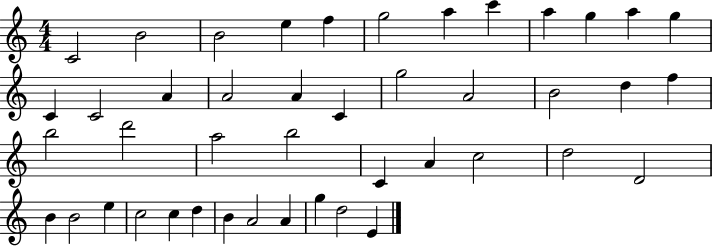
{
  \clef treble
  \numericTimeSignature
  \time 4/4
  \key c \major
  c'2 b'2 | b'2 e''4 f''4 | g''2 a''4 c'''4 | a''4 g''4 a''4 g''4 | \break c'4 c'2 a'4 | a'2 a'4 c'4 | g''2 a'2 | b'2 d''4 f''4 | \break b''2 d'''2 | a''2 b''2 | c'4 a'4 c''2 | d''2 d'2 | \break b'4 b'2 e''4 | c''2 c''4 d''4 | b'4 a'2 a'4 | g''4 d''2 e'4 | \break \bar "|."
}